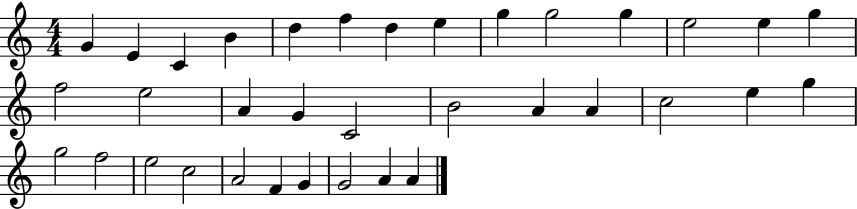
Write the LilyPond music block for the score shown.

{
  \clef treble
  \numericTimeSignature
  \time 4/4
  \key c \major
  g'4 e'4 c'4 b'4 | d''4 f''4 d''4 e''4 | g''4 g''2 g''4 | e''2 e''4 g''4 | \break f''2 e''2 | a'4 g'4 c'2 | b'2 a'4 a'4 | c''2 e''4 g''4 | \break g''2 f''2 | e''2 c''2 | a'2 f'4 g'4 | g'2 a'4 a'4 | \break \bar "|."
}